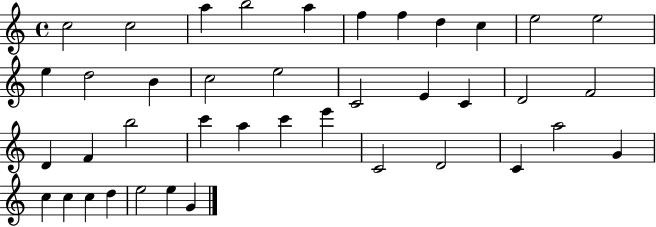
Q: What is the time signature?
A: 4/4